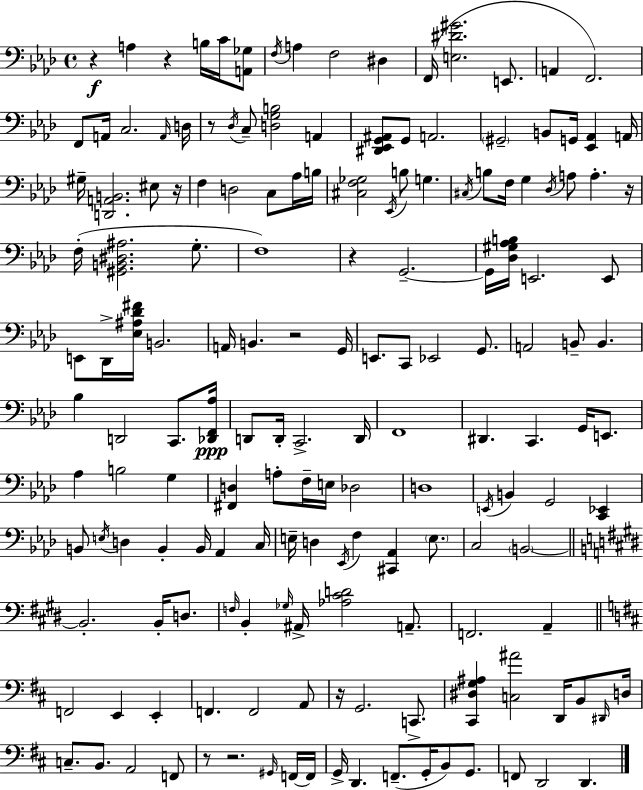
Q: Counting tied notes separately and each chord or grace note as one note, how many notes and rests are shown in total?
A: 164